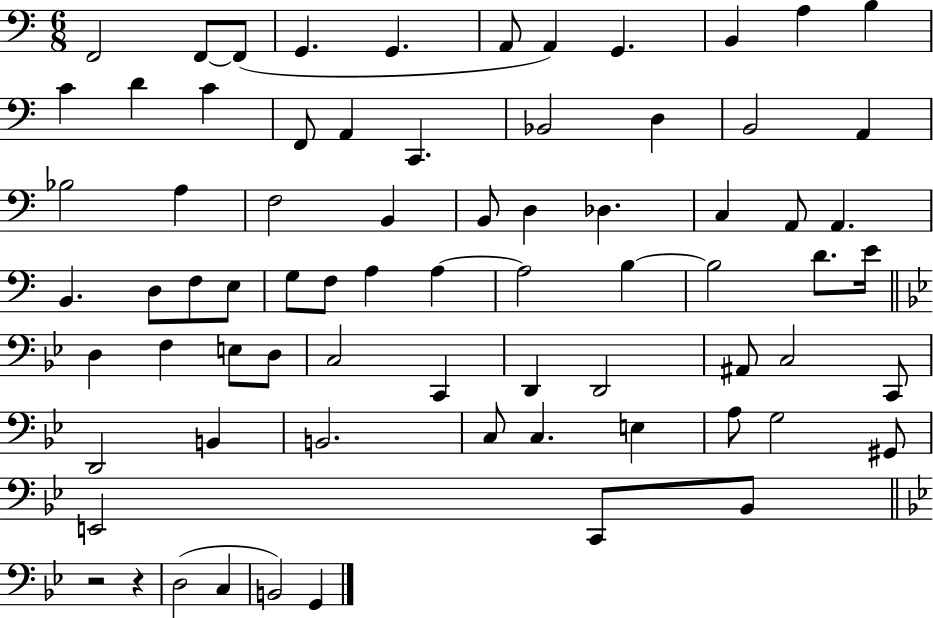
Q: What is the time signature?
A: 6/8